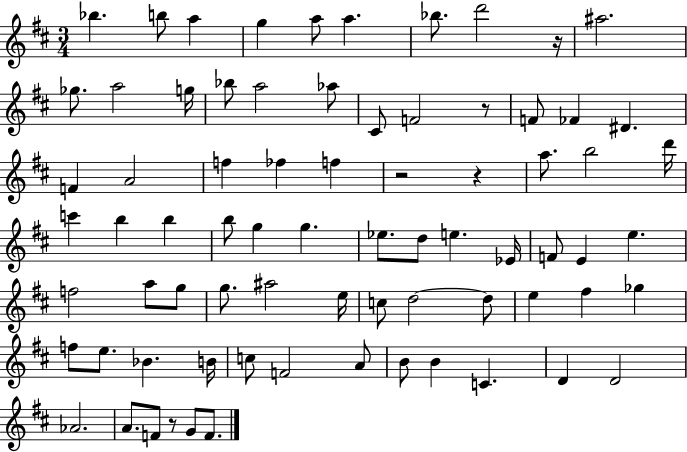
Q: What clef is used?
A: treble